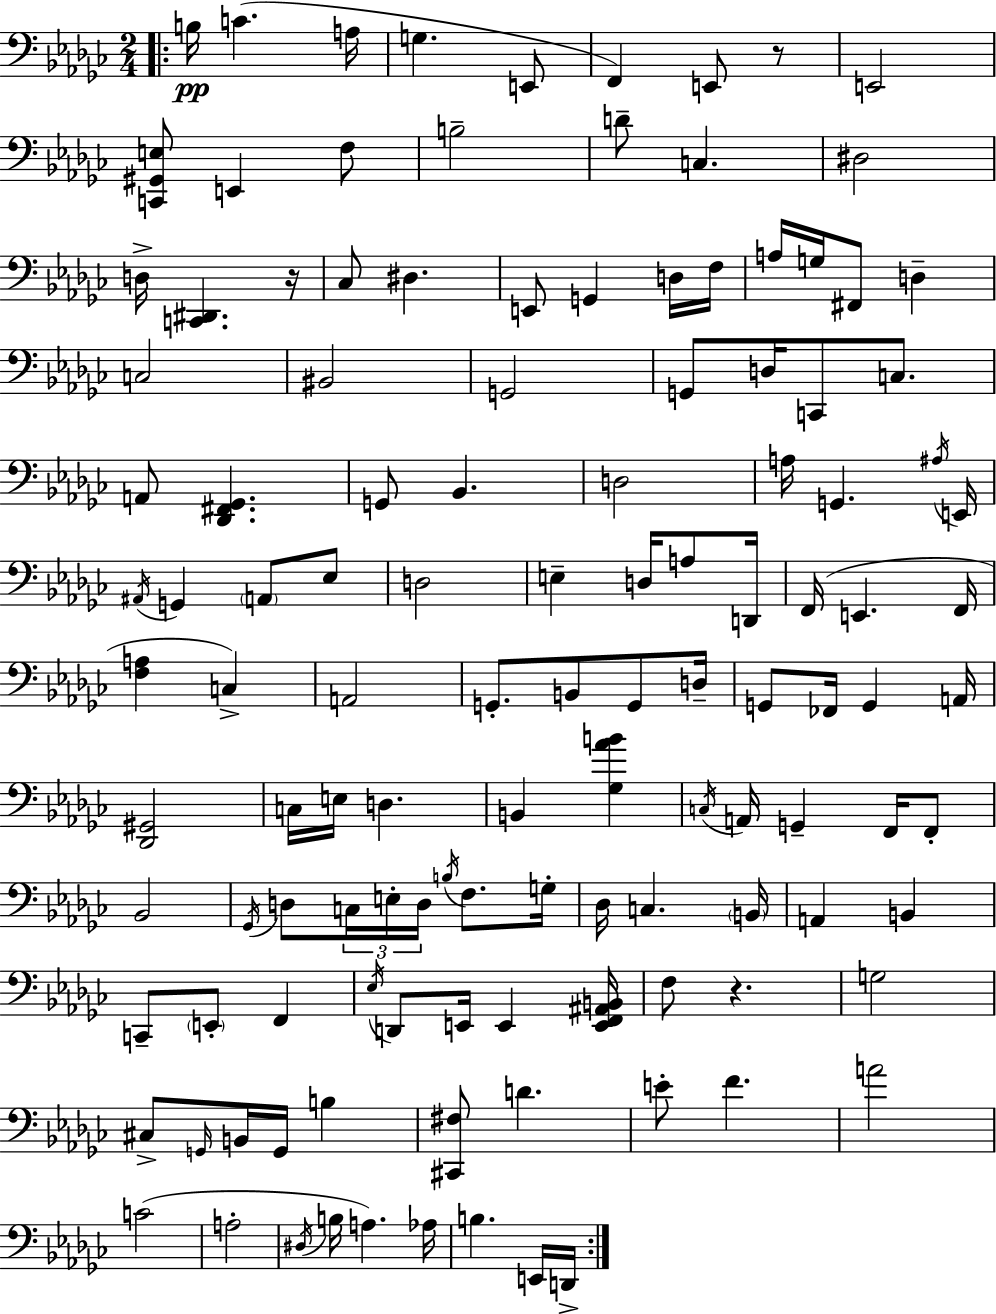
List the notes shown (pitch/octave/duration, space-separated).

B3/s C4/q. A3/s G3/q. E2/e F2/q E2/e R/e E2/h [C2,G#2,E3]/e E2/q F3/e B3/h D4/e C3/q. D#3/h D3/s [C2,D#2]/q. R/s Cb3/e D#3/q. E2/e G2/q D3/s F3/s A3/s G3/s F#2/e D3/q C3/h B#2/h G2/h G2/e D3/s C2/e C3/e. A2/e [Db2,F#2,Gb2]/q. G2/e Bb2/q. D3/h A3/s G2/q. {A#3/s} E2/s {A#2/s} G2/q A2/e Eb3/e D3/h E3/q D3/s A3/e D2/s F2/s E2/q. F2/s [F3,A3]/q C3/q A2/h G2/e. B2/e G2/e D3/s G2/e Fb2/s G2/q A2/s [Db2,G#2]/h C3/s E3/s D3/q. B2/q [Gb3,Ab4,B4]/q {C3/s} A2/s G2/q F2/s F2/e Bb2/h {Gb2/s} D3/e 3(C3/s E3/s D3/s) {B3/s} F3/e. G3/s Db3/s C3/q. B2/s A2/q B2/q C2/e E2/e F2/q {Eb3/s} D2/e E2/s E2/q [E2,F2,A#2,B2]/s F3/e R/q. G3/h C#3/e {G2/s} B2/s G2/s B3/q [C#2,F#3]/e D4/q. E4/e F4/q. A4/h C4/h A3/h {D#3/s} B3/s A3/q. Ab3/s B3/q. E2/s D2/s